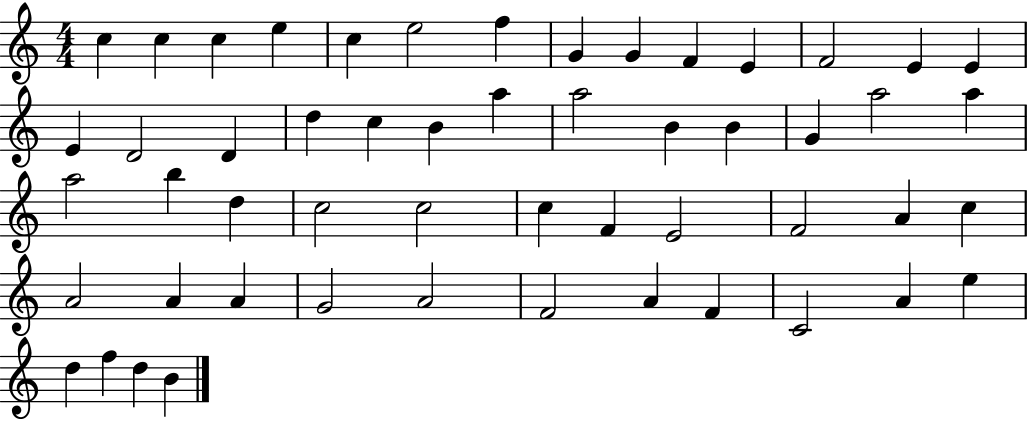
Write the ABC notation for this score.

X:1
T:
M:4/4
L:1/8
K:C
c2 c2 c2 e2 | c2 e4 f2 | G2 G2 F2 E2 | F4 E2 E2 |
E2 D4 D2 | d2 c2 B2 a2 | a4 B2 B2 | G2 a4 a2 |
a4 b2 d2 | c4 c4 | c2 F2 E4 | F4 A2 c2 |
A4 A2 A2 | G4 A4 | F4 A2 F2 | C4 A2 e2 |
d2 f2 d2 B2 |]